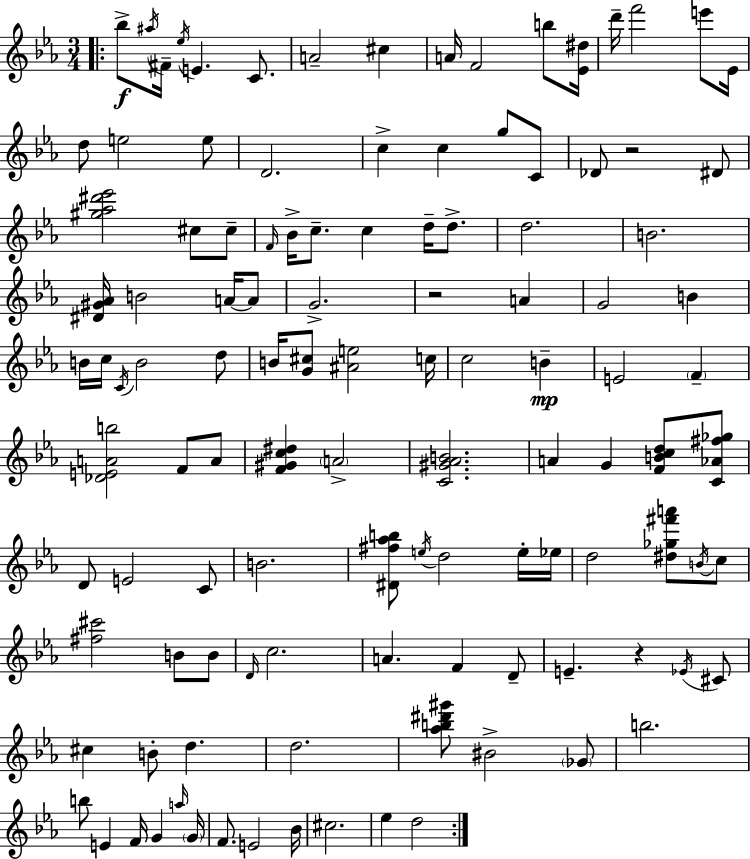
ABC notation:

X:1
T:
M:3/4
L:1/8
K:Eb
|: !f!!accent!b {/^a/2} !tenuto!^F/2 {/e/2} =E3 C3/2 | !tenuto!=A4 ^c2 | =A/2 F4 =b [E^d]/2 | !tenuto!d'/2 f'4 =e' _E/2 |
d =e4 =e | D6 | !accent!c2 c2 g C | _D z4 ^D |
[^ga^d'e']4 ^c !tenuto!^c | {F/2} !accent!B/2 !tenuto!c3/2 c2 !tenuto!d/2 !accent!d3/2 | d6 | =B6 |
[^D^GA]/2 =B4 =A/2- =A | !accent!G6 | z4 =A2 | G4 =B2 |
=B/2 c/2 {/C/2} =B4 d | =B/2 [G^c] [^A=e]4 =c/2 | c4 !mp!!tenuto!=B2 | =E4 !tenuto!F2 |
[_D=E=A=b]4 F =A | [F^Gc^d]2 !accent!=A4 | [C^GA=B]6 | =A2 G2 [F=Bcd] [C_A^f_g] |
D =E4 C | =B6 | [^D^fa=b] {/=e/2} =d4 .=e/2 _e/2 | d4 [^d_g^f'=a'] {/=B/2} c |
[^f^c']4 =B =B | {D/2} c6 | =A3 F2 !tenuto!D | !tenuto!=E3 z2 {/_E/2} ^C |
^c2 .=B d3 | d6 | [a=b^d'^g'] !accent!^B4 _G | =b6 |
=b =E2 F/2 G2 {=a/2} G/2 | F3/2 =E4 B/2 | ^c6 | e2 d4 :|